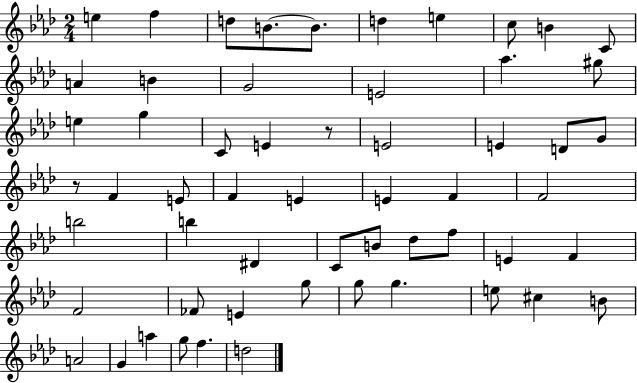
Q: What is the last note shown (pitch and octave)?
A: D5